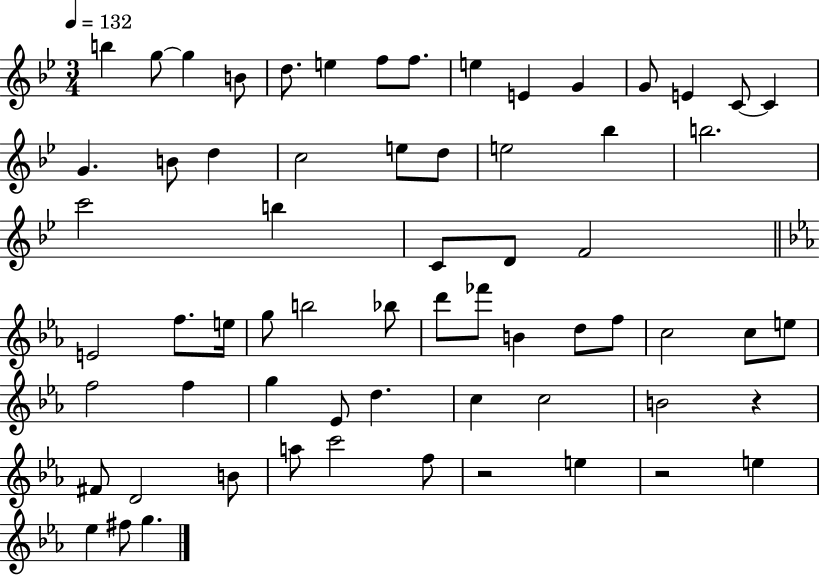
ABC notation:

X:1
T:
M:3/4
L:1/8
Q:1/4=132
K:Bb
=b2 g- g2 =B | d3/2 =e2 f f3/2 | =e2 =E2 G2 | G =E2 C- C2 |
G3 =B d2 | c4 =e d | =e4 b2 | =b6 |
c'4 =b2 | C D F4 ||
K:Cm
=E4 f3/2 =e/2 | g =b4 _b | d' _f' =B2 d =f | c4 c =e |
f4 f2 | g2 E d3 | c2 c4 | =B4 z2 |
^F D4 =B | =a c'4 f | z4 =e2 | z4 =e2 |
e2 ^f g3 |]